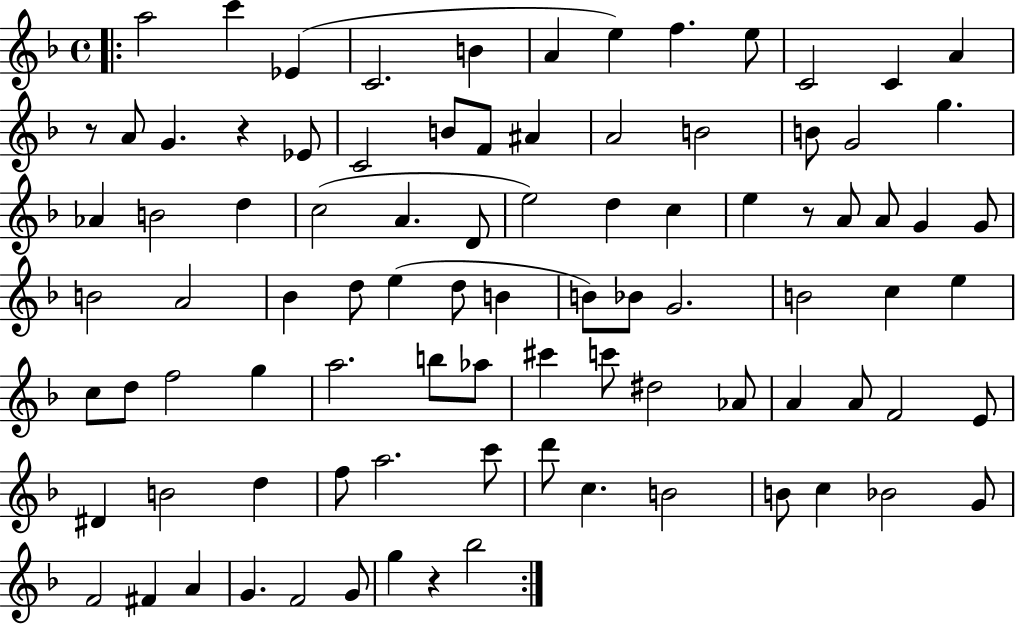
A5/h C6/q Eb4/q C4/h. B4/q A4/q E5/q F5/q. E5/e C4/h C4/q A4/q R/e A4/e G4/q. R/q Eb4/e C4/h B4/e F4/e A#4/q A4/h B4/h B4/e G4/h G5/q. Ab4/q B4/h D5/q C5/h A4/q. D4/e E5/h D5/q C5/q E5/q R/e A4/e A4/e G4/q G4/e B4/h A4/h Bb4/q D5/e E5/q D5/e B4/q B4/e Bb4/e G4/h. B4/h C5/q E5/q C5/e D5/e F5/h G5/q A5/h. B5/e Ab5/e C#6/q C6/e D#5/h Ab4/e A4/q A4/e F4/h E4/e D#4/q B4/h D5/q F5/e A5/h. C6/e D6/e C5/q. B4/h B4/e C5/q Bb4/h G4/e F4/h F#4/q A4/q G4/q. F4/h G4/e G5/q R/q Bb5/h